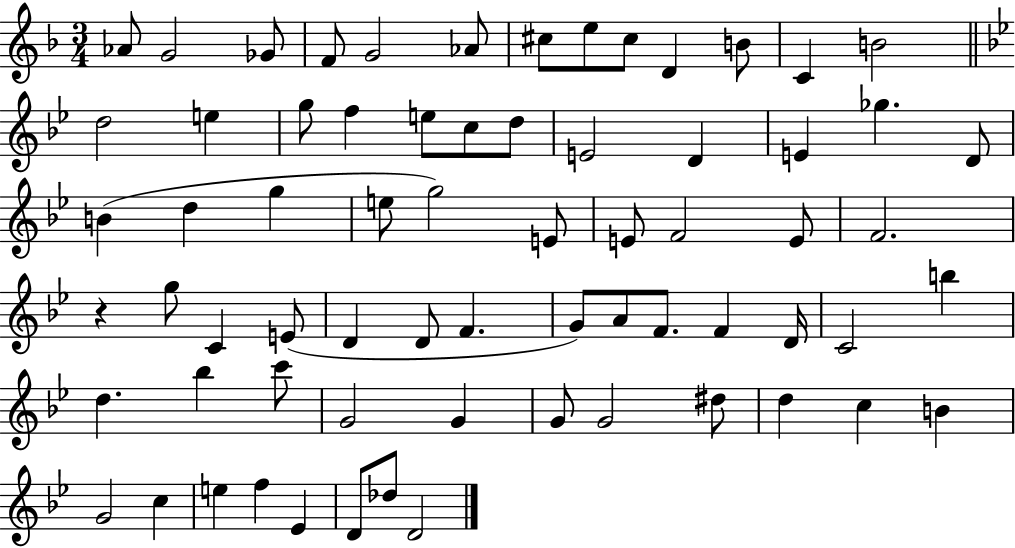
X:1
T:
M:3/4
L:1/8
K:F
_A G4 _G | F G4 _A | ^c e ^c D2 =B | C2 =B4 ||
K:Bb
d4 =e2 | g f2 =e c d | =E4 D2 | =E2 _g3 D |
(=B2 d2 g2 | =e g4) =E | =E F4 =E | F6 |
z2 g C2 (=E | D2 D F3 | G) A F3/2 F2 D/2 | C4 =b2 |
d3 b2 c' | G4 G2 | G G4 ^d | d2 c2 =B2 |
G4 c2 | =e2 f2 _E2 | D _d =D4 |]